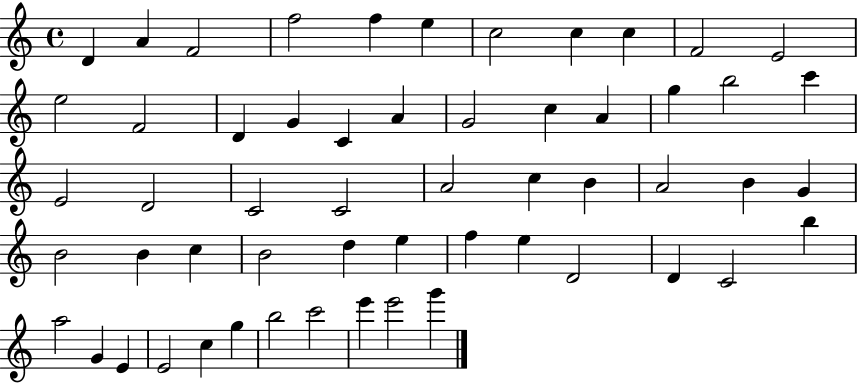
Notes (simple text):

D4/q A4/q F4/h F5/h F5/q E5/q C5/h C5/q C5/q F4/h E4/h E5/h F4/h D4/q G4/q C4/q A4/q G4/h C5/q A4/q G5/q B5/h C6/q E4/h D4/h C4/h C4/h A4/h C5/q B4/q A4/h B4/q G4/q B4/h B4/q C5/q B4/h D5/q E5/q F5/q E5/q D4/h D4/q C4/h B5/q A5/h G4/q E4/q E4/h C5/q G5/q B5/h C6/h E6/q E6/h G6/q